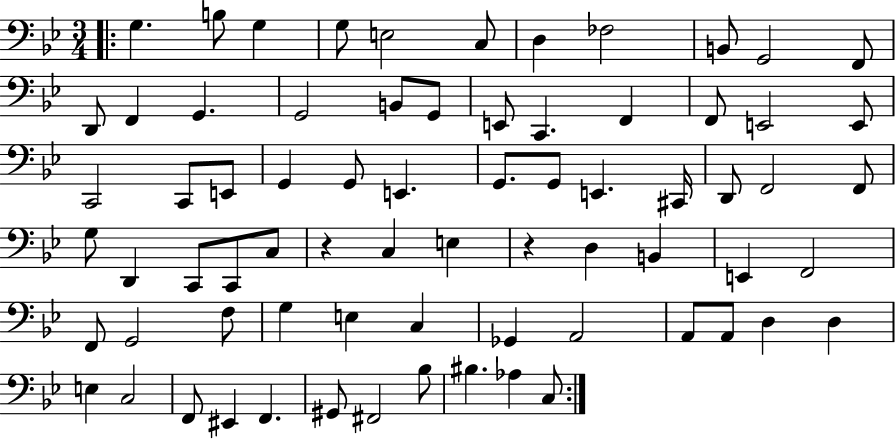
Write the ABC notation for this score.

X:1
T:
M:3/4
L:1/8
K:Bb clef=bass
|: G,3 =B, G,2 | G, =E,4 C, | D,2 _F,4 | =B,, G,,4 F,, |
D,, F,,2 G,,3 | G,,4 =B,, G,, | =E,, C,,3 F,,2 | F,, =E,,4 =E,, |
C,,4 C,, =E,, | G,,2 G,, =E,,3 | G,,3/2 G,, =E,,3 ^C,,/2 | D,, F,,4 F,, |
G, D,,2 C,, C,, C, | z2 C,2 =E,2 | z2 D,2 =B,,2 | =E,,2 F,,4 |
F,, G,,4 F, | G,2 =E,2 C,2 | _G,,2 A,,4 | A,, A,, D,2 D,2 |
=E,2 C,4 | F,, ^E,,2 F,,3 | ^G,, ^F,,4 B, | ^B,3 _A,2 C, :|